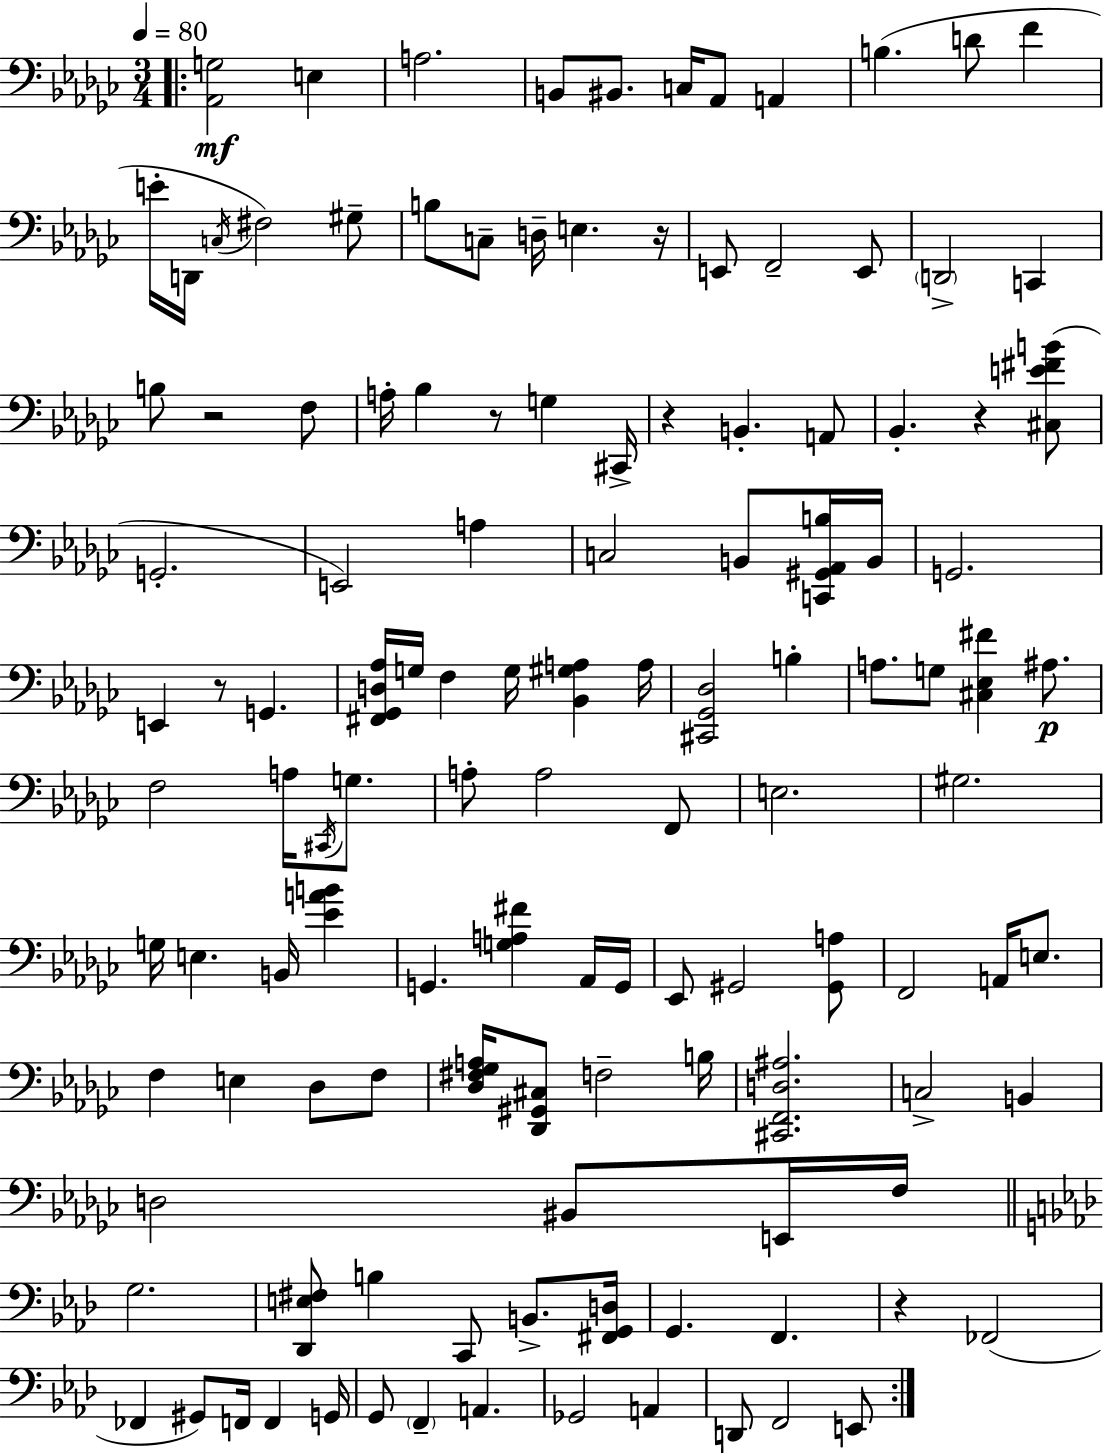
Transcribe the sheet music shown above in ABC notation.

X:1
T:
M:3/4
L:1/8
Q:1/4=80
K:Ebm clef=bass
|: !mf![A,,=G,]4 =E,2 | =A,6 | =B,, ^B,,3/2 =C,/2 A,, =A,,2 | (=B,3 =D F2 |
.=E/2 =D,,/2 {/=C,/2} ^F,4) !tenuto!^G, | =B, !tenuto!=C, !tenuto!=D,/2 =E,3 z/2 | =E,, !tenuto!F,,4 =E,, | !accent!=D,,4 =C,,2 |
=B, z4 F, | .=A,/2 B,2 z =G,2 !accent!^C,,/2 | z2 .=B,,3 =A,, | .B,,3 z2 ([^C,=E^F=B] |
.=G,,6 | =E,,4) =A,2 | =C,4 =B,, [=C,,^G,,A,,=B,]/2 =B,,/2 | =G,,6 |
=E,,2 z =G,,3 | [^F,,G,,=D,A,]/2 =G,/2 =F,2 =G,/2 [B,,^G,=A,]2 =A,/2 | [^C,,G,,D,]4 .=B,2 | =A,3/2 =G, [^C,E,^F]2 !p!^A,3/2 |
F,4 =A,/2 {/^C,,/2} =G,3/2 | .=A, =A,4 F,, | =E,6 | ^G,6 |
=G,/2 =E,3 =B,,/2 [_E=A=B]2 | =G,,3 [=G,=A,^F]2 _A,,/2 =G,,/2 | E,, ^G,,4 [^G,,=A,] | F,,4 =A,,/2 =E,3/2 |
F,2 =E,2 D, F, | [D,^F,G,=A,]/2 [D,,^G,,^C,] !tenuto!=F,4 =B,/2 | [^C,,F,,=D,^A,]6 | !accent!=C,4 =B,,2 |
=D,4 ^B,, =E,,/2 F,/2 ||
K:Ab clef=bass
G,6 | [D,,=E,^F,] =B,2 C,, !accent!=B,,3/2 [^F,,G,,=D,]/2 | G,,3 F,,3 | z2 (_F,,4 |
_F,,2 ^G,,) =F,,/2 =F,,2 =G,,/2 | G,, !tenuto!F,,2 =A,,3 | _G,,4 =A,,2 | =D,, F,,4 =E,, :|